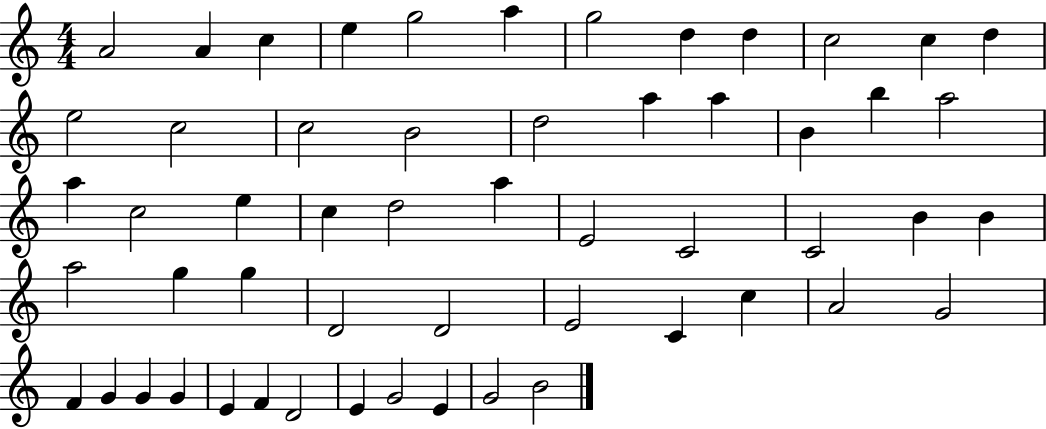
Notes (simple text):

A4/h A4/q C5/q E5/q G5/h A5/q G5/h D5/q D5/q C5/h C5/q D5/q E5/h C5/h C5/h B4/h D5/h A5/q A5/q B4/q B5/q A5/h A5/q C5/h E5/q C5/q D5/h A5/q E4/h C4/h C4/h B4/q B4/q A5/h G5/q G5/q D4/h D4/h E4/h C4/q C5/q A4/h G4/h F4/q G4/q G4/q G4/q E4/q F4/q D4/h E4/q G4/h E4/q G4/h B4/h